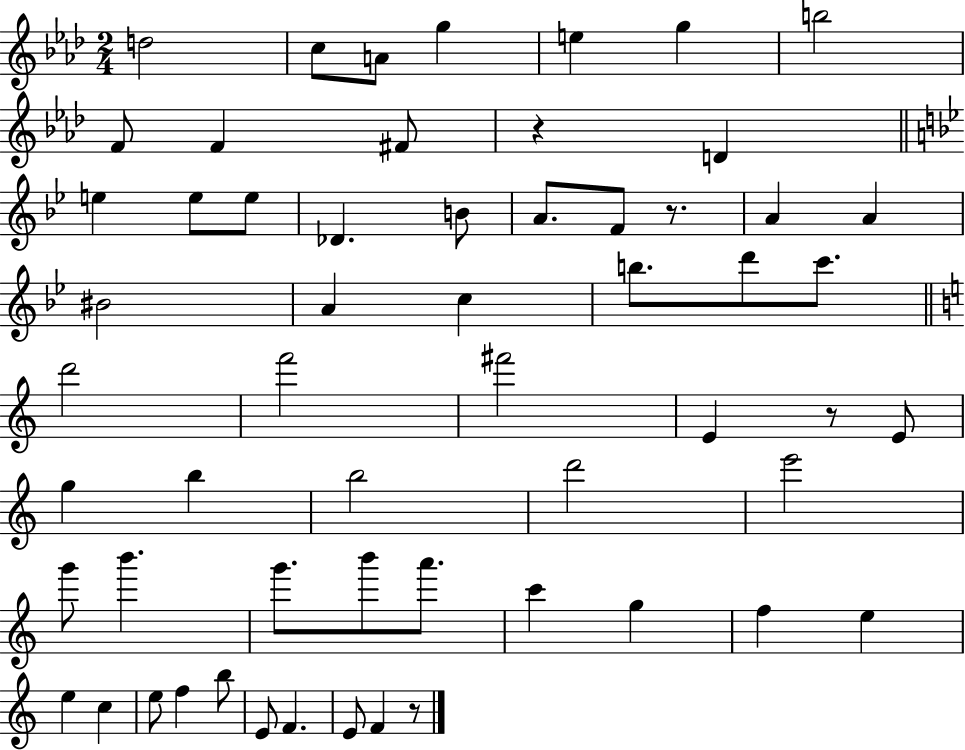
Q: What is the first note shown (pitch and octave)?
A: D5